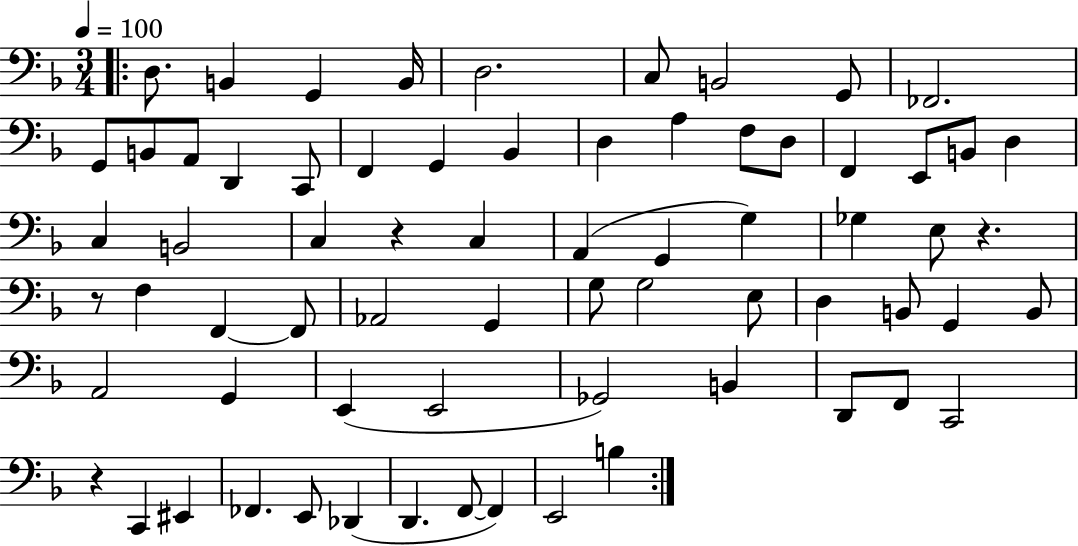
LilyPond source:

{
  \clef bass
  \numericTimeSignature
  \time 3/4
  \key f \major
  \tempo 4 = 100
  \repeat volta 2 { \bar ".|:" d8. b,4 g,4 b,16 | d2. | c8 b,2 g,8 | fes,2. | \break g,8 b,8 a,8 d,4 c,8 | f,4 g,4 bes,4 | d4 a4 f8 d8 | f,4 e,8 b,8 d4 | \break c4 b,2 | c4 r4 c4 | a,4( g,4 g4) | ges4 e8 r4. | \break r8 f4 f,4~ f,8 | aes,2 g,4 | g8 g2 e8 | d4 b,8 g,4 b,8 | \break a,2 g,4 | e,4( e,2 | ges,2) b,4 | d,8 f,8 c,2 | \break r4 c,4 eis,4 | fes,4. e,8 des,4( | d,4. f,8~ f,4) | e,2 b4 | \break }
}